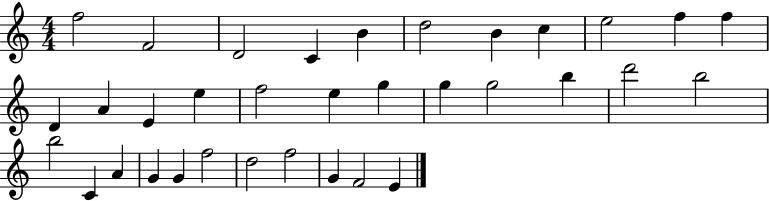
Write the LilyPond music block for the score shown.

{
  \clef treble
  \numericTimeSignature
  \time 4/4
  \key c \major
  f''2 f'2 | d'2 c'4 b'4 | d''2 b'4 c''4 | e''2 f''4 f''4 | \break d'4 a'4 e'4 e''4 | f''2 e''4 g''4 | g''4 g''2 b''4 | d'''2 b''2 | \break b''2 c'4 a'4 | g'4 g'4 f''2 | d''2 f''2 | g'4 f'2 e'4 | \break \bar "|."
}